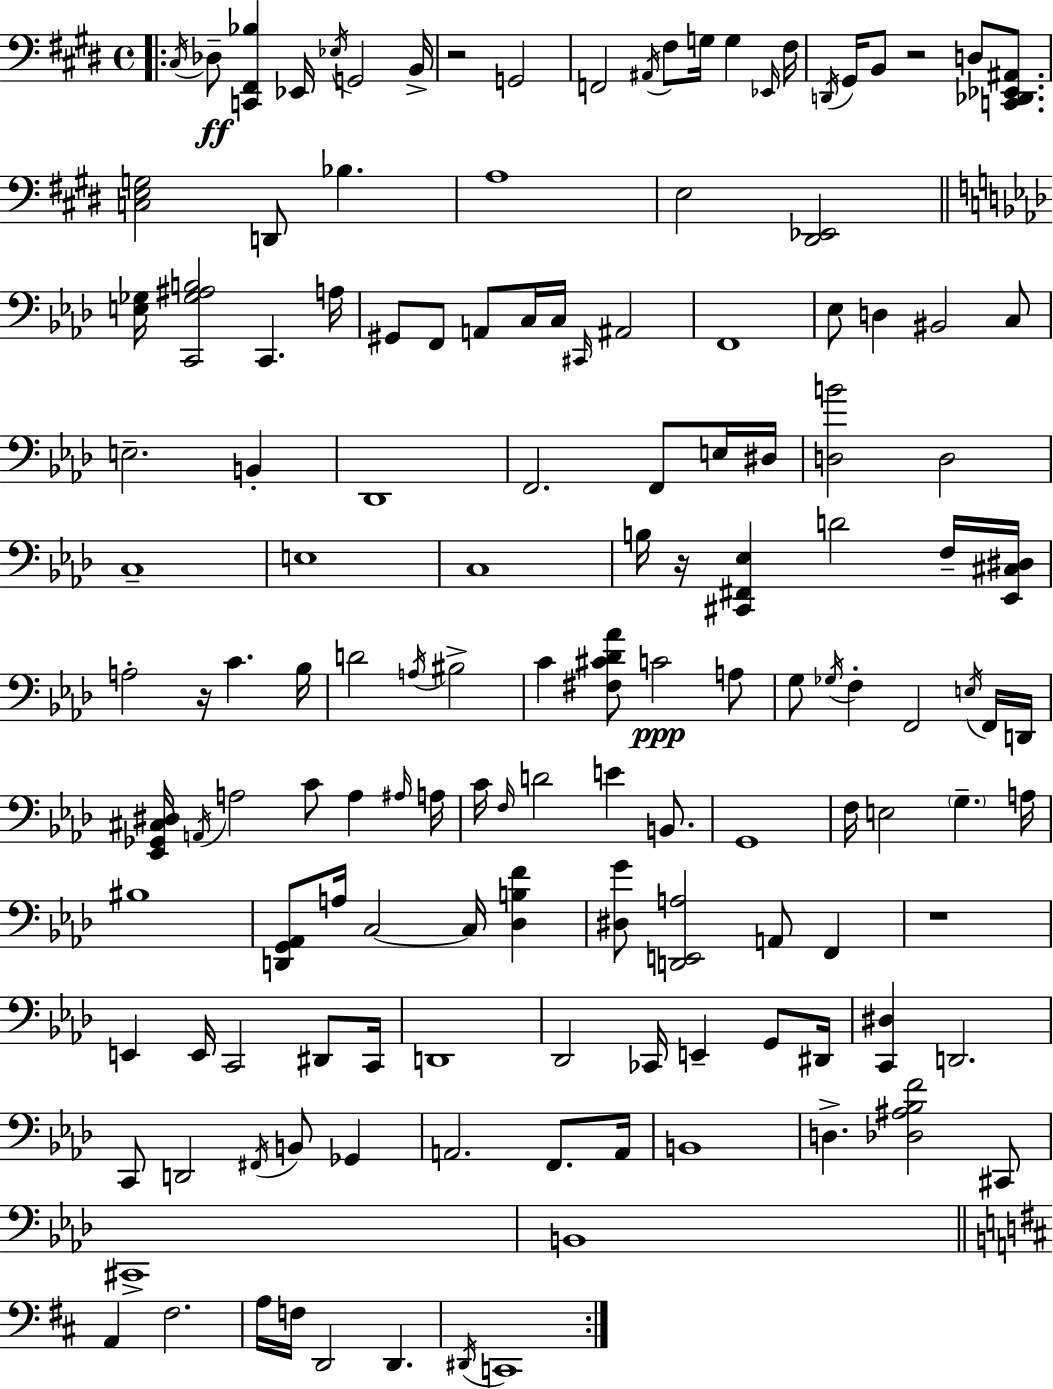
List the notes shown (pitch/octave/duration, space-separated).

{C#3/s} Db3/e [C2,F#2,Bb3]/q Eb2/s {Eb3/s} G2/h B2/s R/h G2/h F2/h {A#2/s} F#3/e G3/s G3/q {Eb2/s} F#3/s {D2/s} G#2/s B2/e R/h D3/e [C2,Db2,Eb2,A#2]/e. [C3,E3,G3]/h D2/e Bb3/q. A3/w E3/h [D#2,Eb2]/h [E3,Gb3]/s [C2,Gb3,A#3,B3]/h C2/q. A3/s G#2/e F2/e A2/e C3/s C3/s {C#2/s} A#2/h F2/w Eb3/e D3/q B#2/h C3/e E3/h. B2/q Db2/w F2/h. F2/e E3/s D#3/s [D3,B4]/h D3/h C3/w E3/w C3/w B3/s R/s [C#2,F#2,Eb3]/q D4/h F3/s [Eb2,C#3,D#3]/s A3/h R/s C4/q. Bb3/s D4/h {A3/s} B#3/h C4/q [F#3,C#4,Db4,Ab4]/e C4/h A3/e G3/e {Gb3/s} F3/q F2/h {E3/s} F2/s D2/s [Eb2,Gb2,C#3,D#3]/s {A2/s} A3/h C4/e A3/q {A#3/s} A3/s C4/s {F3/s} D4/h E4/q B2/e. G2/w F3/s E3/h G3/q. A3/s B#3/w [D2,G2,Ab2]/e A3/s C3/h C3/s [Db3,B3,F4]/q [D#3,G4]/e [D2,E2,A3]/h A2/e F2/q R/w E2/q E2/s C2/h D#2/e C2/s D2/w Db2/h Cb2/s E2/q G2/e D#2/s [C2,D#3]/q D2/h. C2/e D2/h {F#2/s} B2/e Gb2/q A2/h. F2/e. A2/s B2/w D3/q. [Db3,A#3,Bb3,F4]/h C#2/e C#2/w B2/w A2/q F#3/h. A3/s F3/s D2/h D2/q. {D#2/s} C2/w